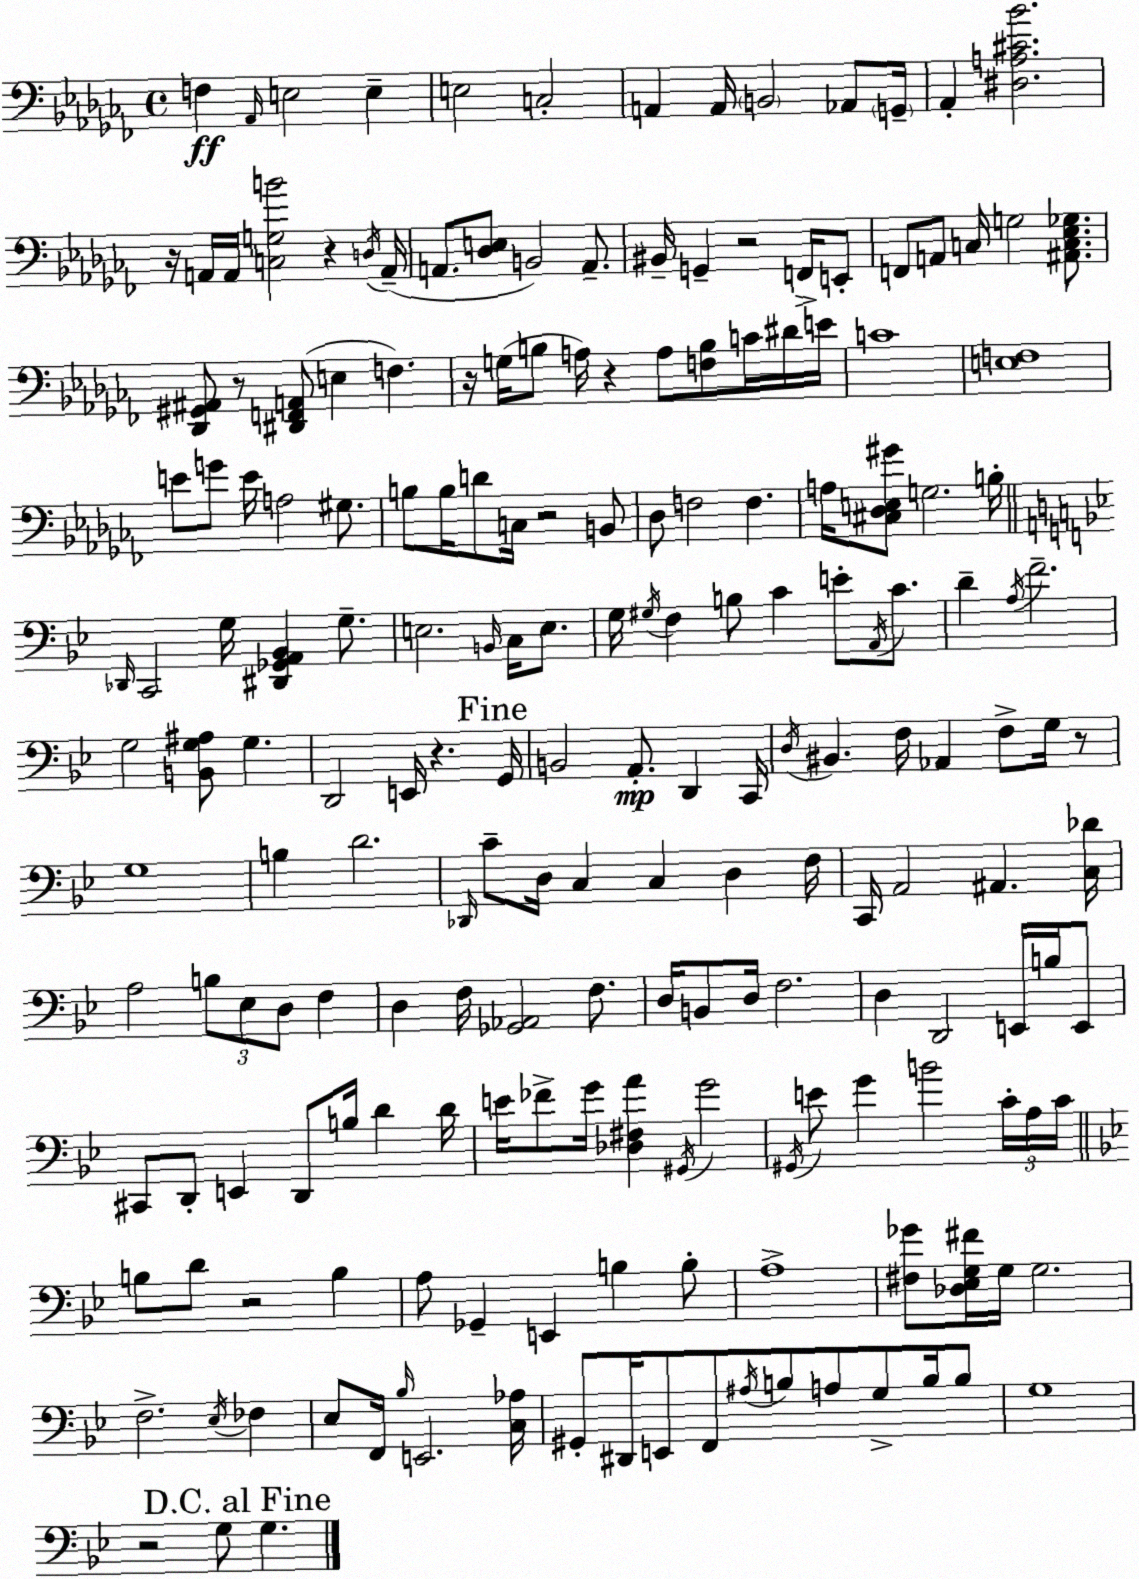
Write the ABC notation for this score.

X:1
T:
M:C
L:1/8
K:Abm clef=bass
!ff!=F,2 {A,,/2} =E,4 !tenuto!=E,2 | =E,4 .=C,4 | =A,,2 =A,,/2 =B,,4 _A,, !tenuto!=G,,/2 | .A,,2 [^D,=A,^CB]6 |
z/2 =A,,/2 =A,,/2 [=C,=G,=B]4 z2 {/=D,/2} (!tenuto!=A,,/2 | =A,,3/2 [D,=E,] =B,,4) !tenuto!=A,,3/2 | !tenuto!^B,,/2 !tenuto!=G,,2 z4 !accent!=F,,/2 .=E,, | =F,, =A,, =C,/2 =G,4 [^A,,=C,E,_G,]3/2 |
[D,,^G,,^A,,] z ([^D,,=F,,=A,,] =E,2 =F,3) | z/2 (=G,/2 =B, =A,/2) z2 =A, [=F,=B,] =C/2 ^D/2 =E/2 | =C8 | [=E,=F,]8 |
=E =G =E/2 =A,4 ^G,3/2 | =B, =B,/2 =D =C,/2 z4 =B,, | D, =F,4 =F,3 | =A,/2 [^C,D,=E,^G] =G,6 .=B,/2 ||
K:Bb clef=bass
{_D,,/2} C,,4 G,/2 [^D,,_G,,A,,B,,]2 !tenuto!=G,3/2 | =E,6 {=B,,/2} C,/2 =E,3/2 | G,/2 {/^G,/2} F,2 =B, C2 .=E {/A,,/2} C3/2 | !tenuto!D2 {/A,/2} !tenuto!F6 |
G,4 [=B,,G,^A,] G,3 | D,,4 =E,,/2 z3 G,,/2 "^Fine"| =B,,4 !mp!.A,,3/2 D,,2 C,,/2 | {/D,/2} ^B,,3 F,/2 _A,,2 !accent!F, G,/2 z |
G,8 | =B,2 D6 | {_D,,/2} !tenuto!C =D,/2 C,2 C,2 =D,2 F,/2 | C,,/2 A,,4 ^A,,3 [C,_D]/2 |
A,4 (3=B, E, D, F,2 | D,2 F,/2 [_G,,_A,,]4 F,3/2 | D,/2 =B,, D,/2 F,6 | D,2 D,,4 =E,,/2 =B,/2 =E,, |
^C,, .D,, =E,,2 D,, =B,/2 D2 D/2 | =E/2 !accent!_F G/2 [_D,^F,A]2 {/^G,,/2} =G4 | {/^G,,/2} =E =G2 =B4 (3.C/2 A,/2 C/2 ||
K:Bb clef=bass
=B, D z4 =B,2 | A, !tenuto!_G,,2 =E,,2 =B,2 .=B, | !accent!A,8 | [^F,_G] [_D,E,=G,^F]/2 =G,/2 =G,6 |
!accent!F,6 {/E,/2} _F,2 | E, F,,/2 {B,/2} =E,,6 [C,_A,]/2 | .^G,, ^D,,/2 =E,, F,, {/^A,/2} =B, =A, !accent!=G, =B,/2 =B, | G,8 |
z4 G, G,3 "^D.C. al Fine"|]